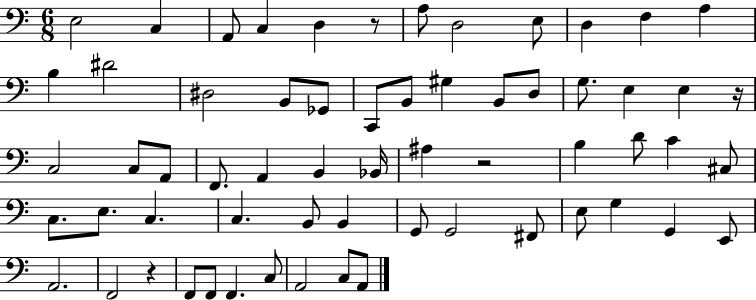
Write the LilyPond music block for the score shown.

{
  \clef bass
  \numericTimeSignature
  \time 6/8
  \key c \major
  e2 c4 | a,8 c4 d4 r8 | a8 d2 e8 | d4 f4 a4 | \break b4 dis'2 | dis2 b,8 ges,8 | c,8 b,8 gis4 b,8 d8 | g8. e4 e4 r16 | \break c2 c8 a,8 | f,8. a,4 b,4 bes,16 | ais4 r2 | b4 d'8 c'4 cis8 | \break c8. e8. c4. | c4. b,8 b,4 | g,8 g,2 fis,8 | e8 g4 g,4 e,8 | \break a,2. | f,2 r4 | f,8 f,8 f,4. c8 | a,2 c8 a,8 | \break \bar "|."
}